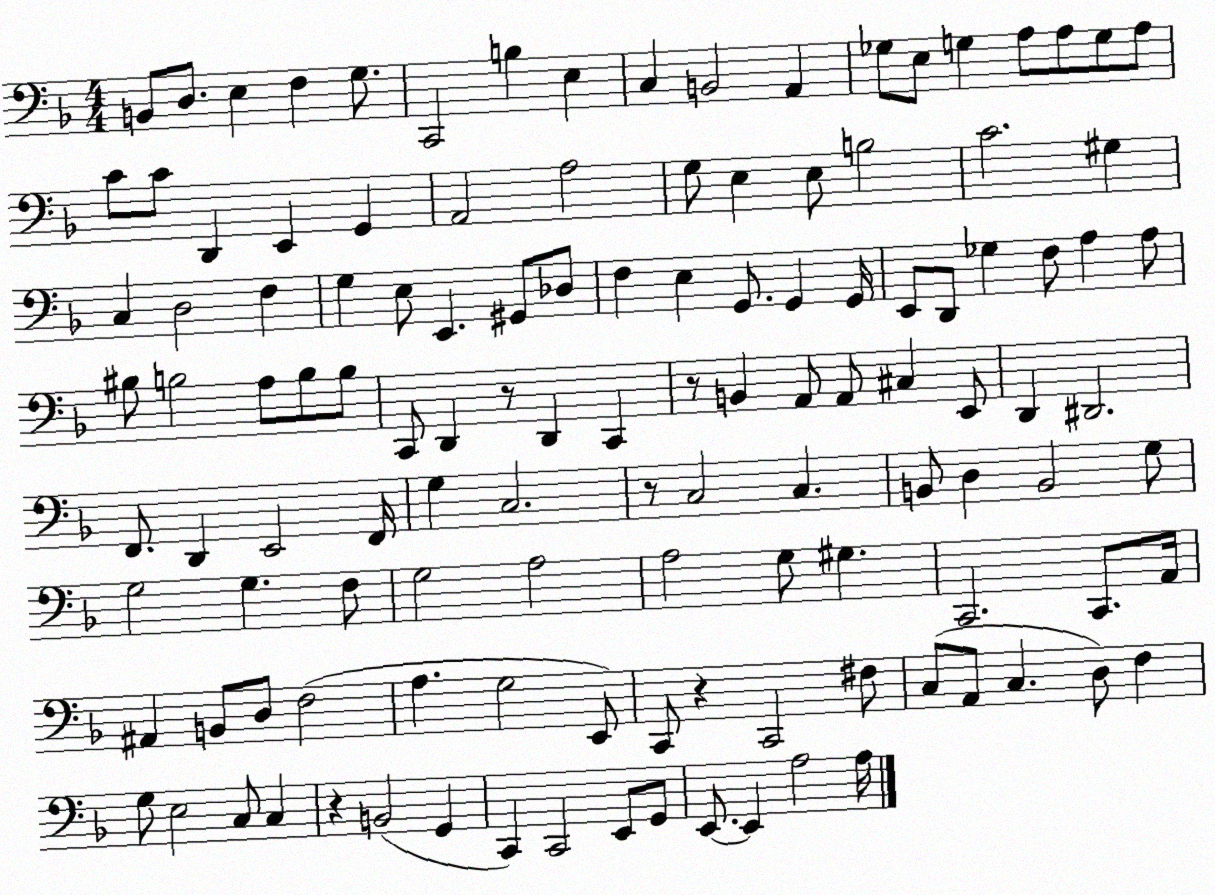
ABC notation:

X:1
T:
M:4/4
L:1/8
K:F clef=bass
=B,, D,3/2 E,2 F,2 G,3/2 | C,,4 =B,2 E,2 | C,2 =B,,4 A,,2 | _G, E, =G,2 A, A, =G, A, |
C C D,,2 E,,2 G,,2 | A,,4 A,4 | G, E,2 E, =B,4 | C6 ^G,2 |
C,2 D,4 F,2 | G,2 E, E,,3 ^G,, _D, | F,2 E,2 G,,3/2 G,,2 G,,/2 | E,, D,, _G,2 F, A,2 A, |
^B, =B,4 A, =B, =B, | C,, D,,2 z D,,2 C,,2 | z =B,,2 A,, A,, ^C,2 E,, | D,,2 ^D,,6 |
F,,3/2 D,,2 E,,4 F,,/2 | G,2 C,6 | z C,4 C,3 | =B,, D,2 =B,,4 G, |
G,4 G,3 F, | G,4 A,4 | A,4 G, ^G,3 | C,,6 C,,3/2 A,,/2 |
^A,,2 =B,, D, (F,4 | A,3 G,4 E,,) | C,, z2 C,,4 ^F, | (C, A,, C,3 D,) F,2 |
G, E,4 C, C,2 | z2 (=B,,4 G,,2 | C,,2) C,,4 E,, G,, | E,,3/2- E,,2 A,4 A,/2 |]